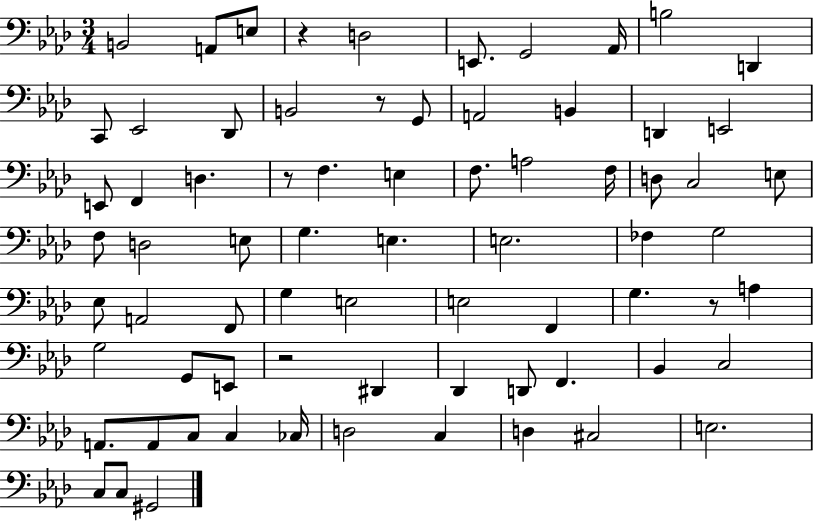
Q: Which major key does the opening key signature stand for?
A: Ab major